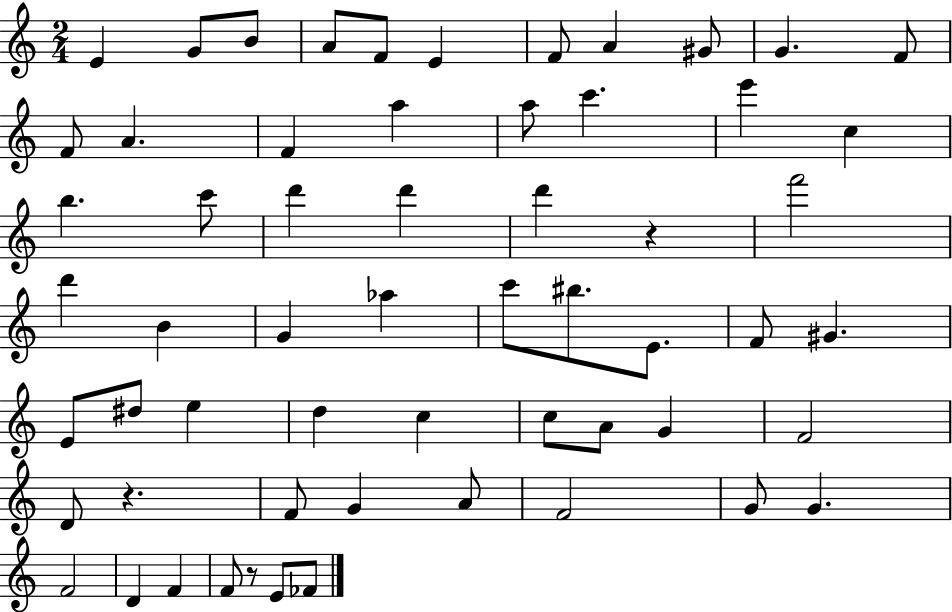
E4/q G4/e B4/e A4/e F4/e E4/q F4/e A4/q G#4/e G4/q. F4/e F4/e A4/q. F4/q A5/q A5/e C6/q. E6/q C5/q B5/q. C6/e D6/q D6/q D6/q R/q F6/h D6/q B4/q G4/q Ab5/q C6/e B#5/e. E4/e. F4/e G#4/q. E4/e D#5/e E5/q D5/q C5/q C5/e A4/e G4/q F4/h D4/e R/q. F4/e G4/q A4/e F4/h G4/e G4/q. F4/h D4/q F4/q F4/e R/e E4/e Fb4/e